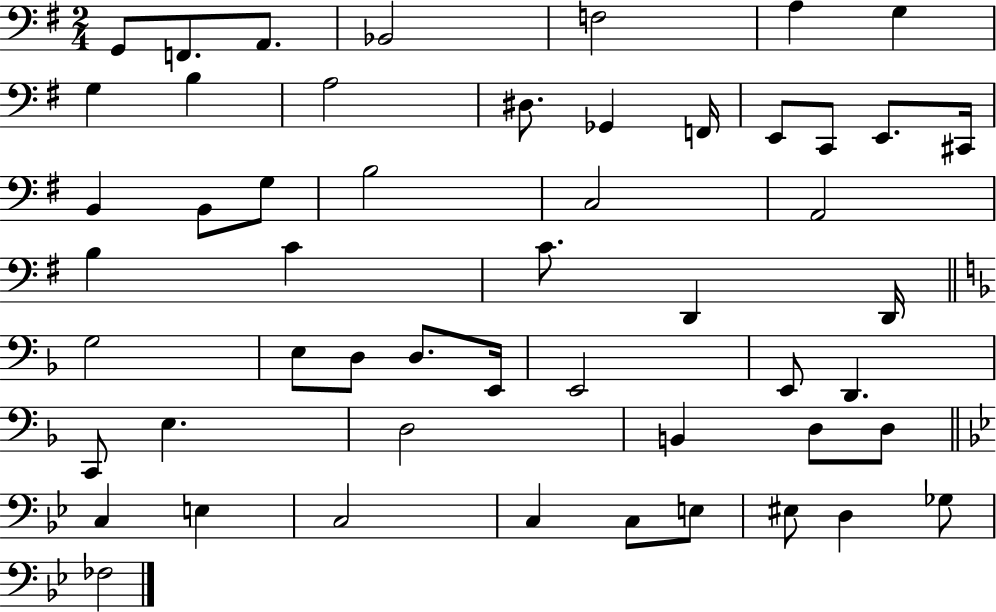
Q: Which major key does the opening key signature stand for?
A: G major